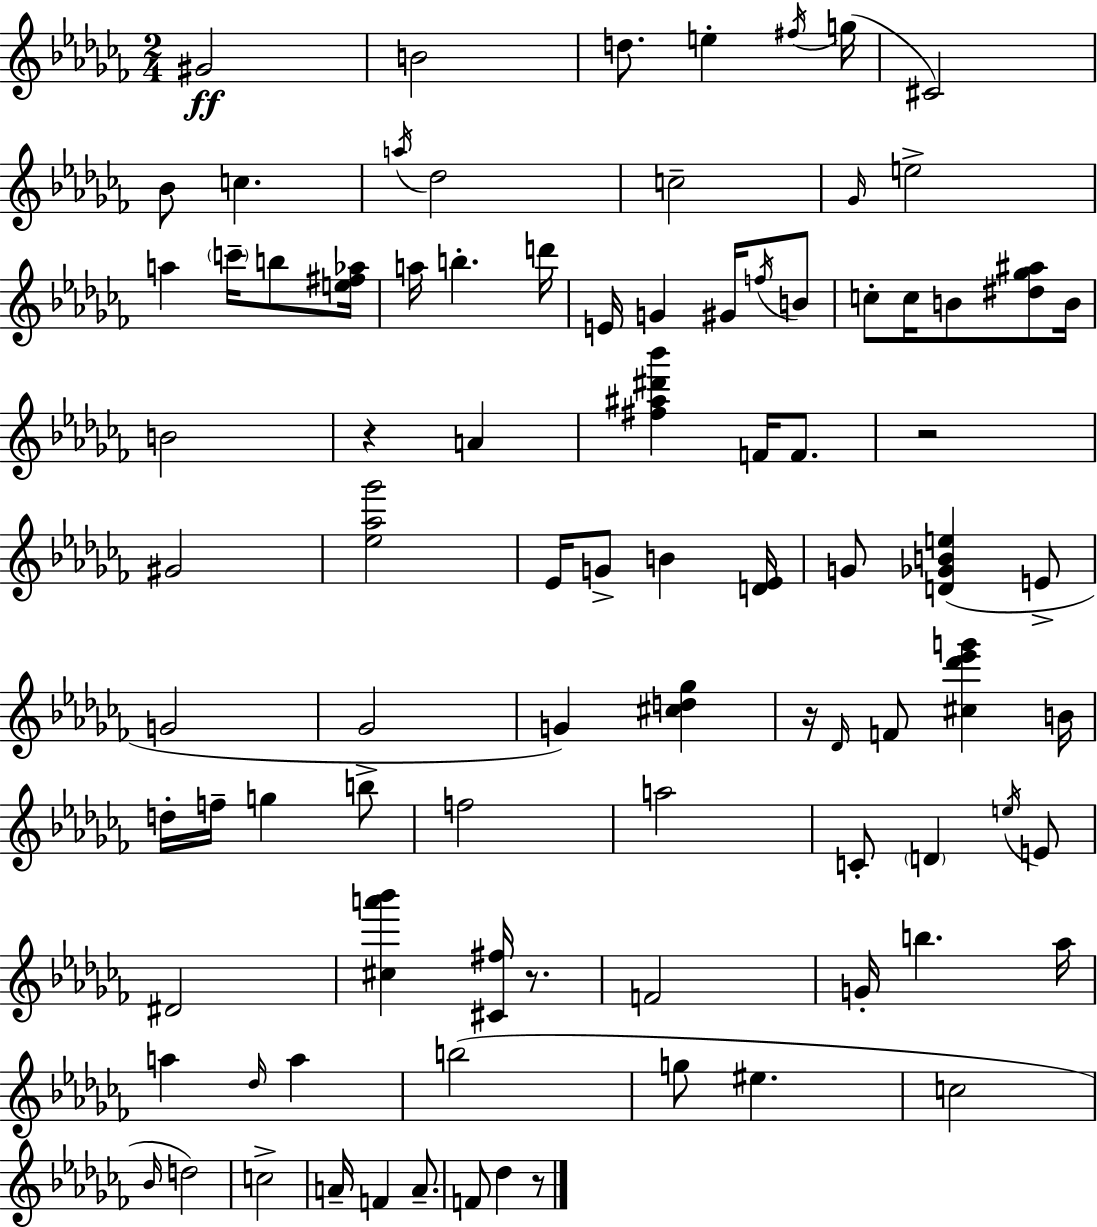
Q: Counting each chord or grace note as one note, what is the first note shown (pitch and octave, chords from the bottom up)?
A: G#4